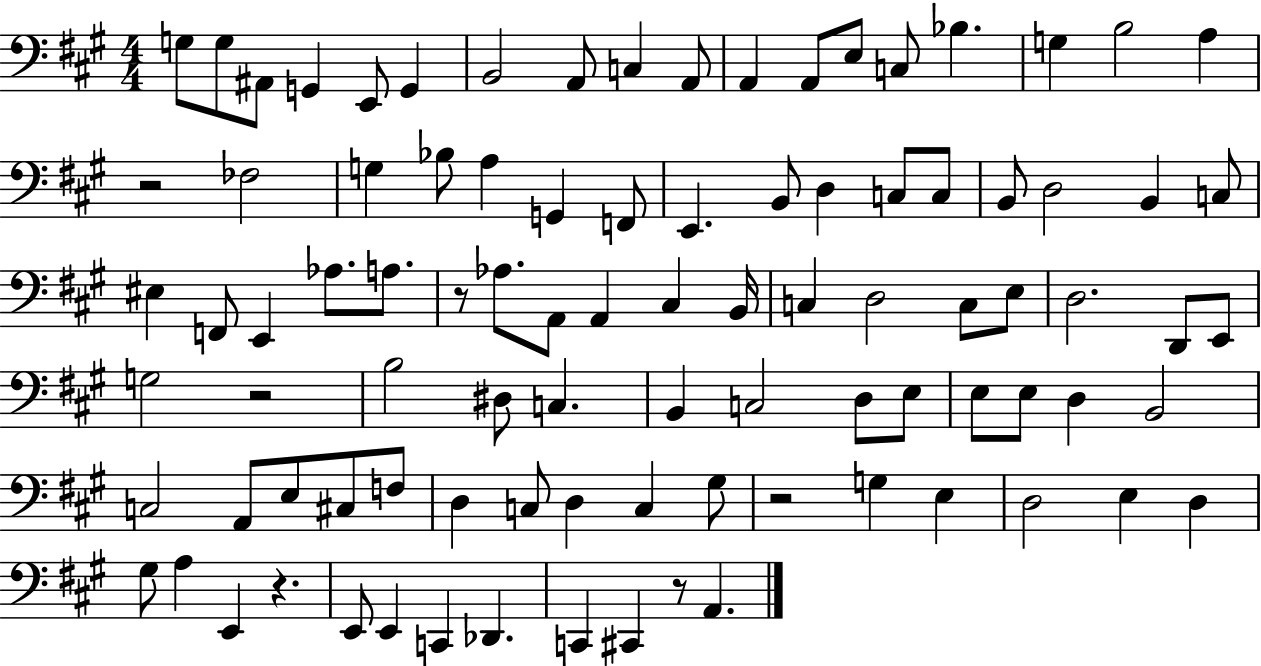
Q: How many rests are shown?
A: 6